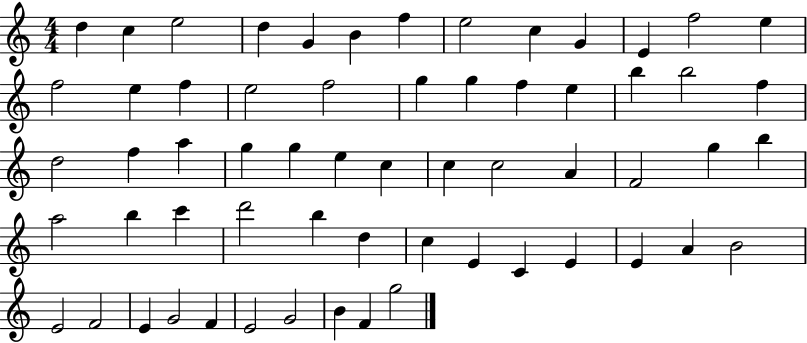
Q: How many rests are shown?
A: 0